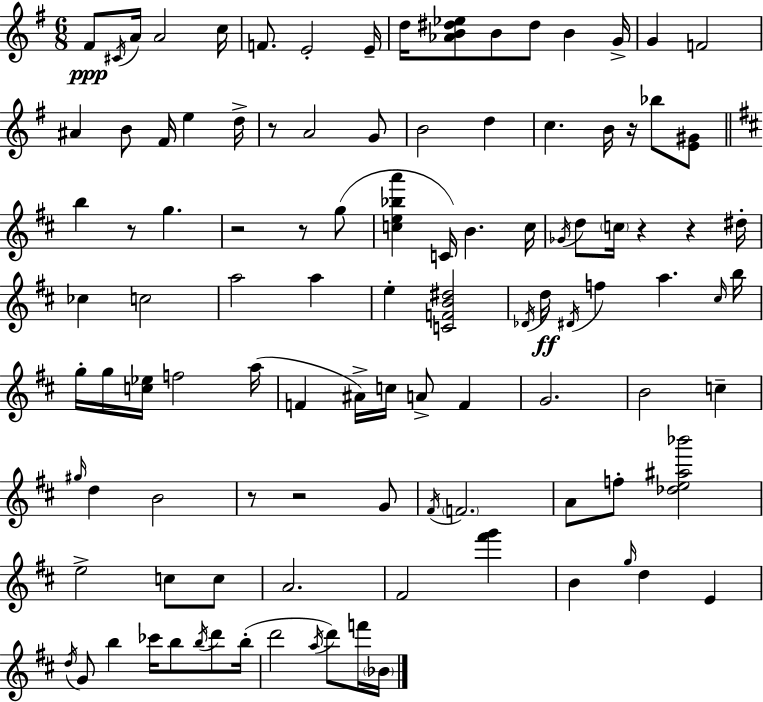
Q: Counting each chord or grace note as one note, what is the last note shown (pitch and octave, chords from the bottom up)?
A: Bb4